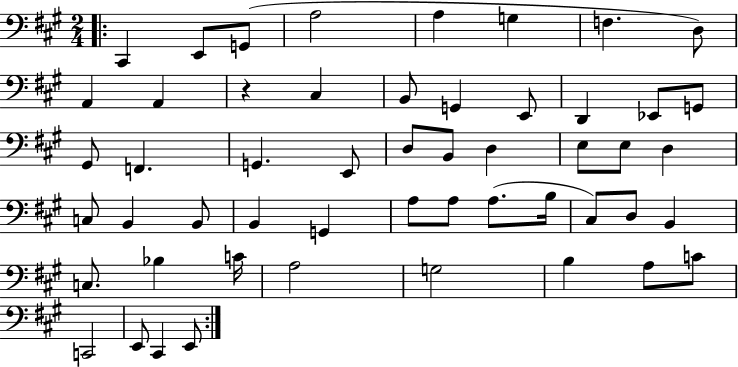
{
  \clef bass
  \numericTimeSignature
  \time 2/4
  \key a \major
  \repeat volta 2 { \bar ".|:" cis,4 e,8 g,8( | a2 | a4 g4 | f4. d8) | \break a,4 a,4 | r4 cis4 | b,8 g,4 e,8 | d,4 ees,8 g,8 | \break gis,8 f,4. | g,4. e,8 | d8 b,8 d4 | e8 e8 d4 | \break c8 b,4 b,8 | b,4 g,4 | a8 a8 a8.( b16 | cis8) d8 b,4 | \break c8. bes4 c'16 | a2 | g2 | b4 a8 c'8 | \break c,2 | e,8 cis,4 e,8 | }
}